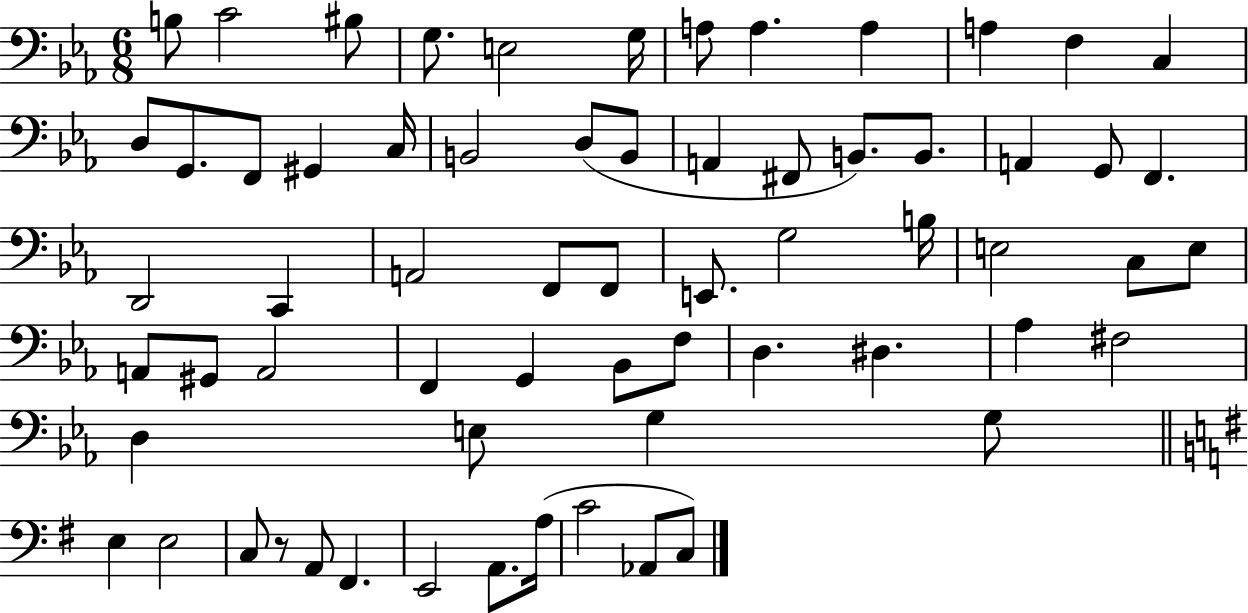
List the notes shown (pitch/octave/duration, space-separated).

B3/e C4/h B#3/e G3/e. E3/h G3/s A3/e A3/q. A3/q A3/q F3/q C3/q D3/e G2/e. F2/e G#2/q C3/s B2/h D3/e B2/e A2/q F#2/e B2/e. B2/e. A2/q G2/e F2/q. D2/h C2/q A2/h F2/e F2/e E2/e. G3/h B3/s E3/h C3/e E3/e A2/e G#2/e A2/h F2/q G2/q Bb2/e F3/e D3/q. D#3/q. Ab3/q F#3/h D3/q E3/e G3/q G3/e E3/q E3/h C3/e R/e A2/e F#2/q. E2/h A2/e. A3/s C4/h Ab2/e C3/e